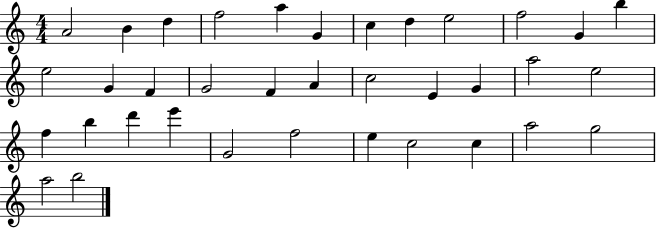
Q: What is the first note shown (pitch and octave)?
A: A4